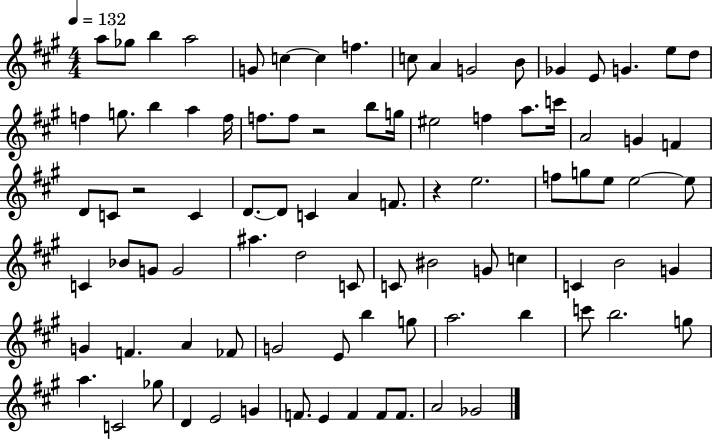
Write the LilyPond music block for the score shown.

{
  \clef treble
  \numericTimeSignature
  \time 4/4
  \key a \major
  \tempo 4 = 132
  a''8 ges''8 b''4 a''2 | g'8 c''4~ c''4 f''4. | c''8 a'4 g'2 b'8 | ges'4 e'8 g'4. e''8 d''8 | \break f''4 g''8. b''4 a''4 f''16 | f''8. f''8 r2 b''8 g''16 | eis''2 f''4 a''8. c'''16 | a'2 g'4 f'4 | \break d'8 c'8 r2 c'4 | d'8.~ d'8 c'4 a'4 f'8. | r4 e''2. | f''8 g''8 e''8 e''2~ e''8 | \break c'4 bes'8 g'8 g'2 | ais''4. d''2 c'8 | c'8 bis'2 g'8 c''4 | c'4 b'2 g'4 | \break g'4 f'4. a'4 fes'8 | g'2 e'8 b''4 g''8 | a''2. b''4 | c'''8 b''2. g''8 | \break a''4. c'2 ges''8 | d'4 e'2 g'4 | f'8. e'4 f'4 f'8 f'8. | a'2 ges'2 | \break \bar "|."
}